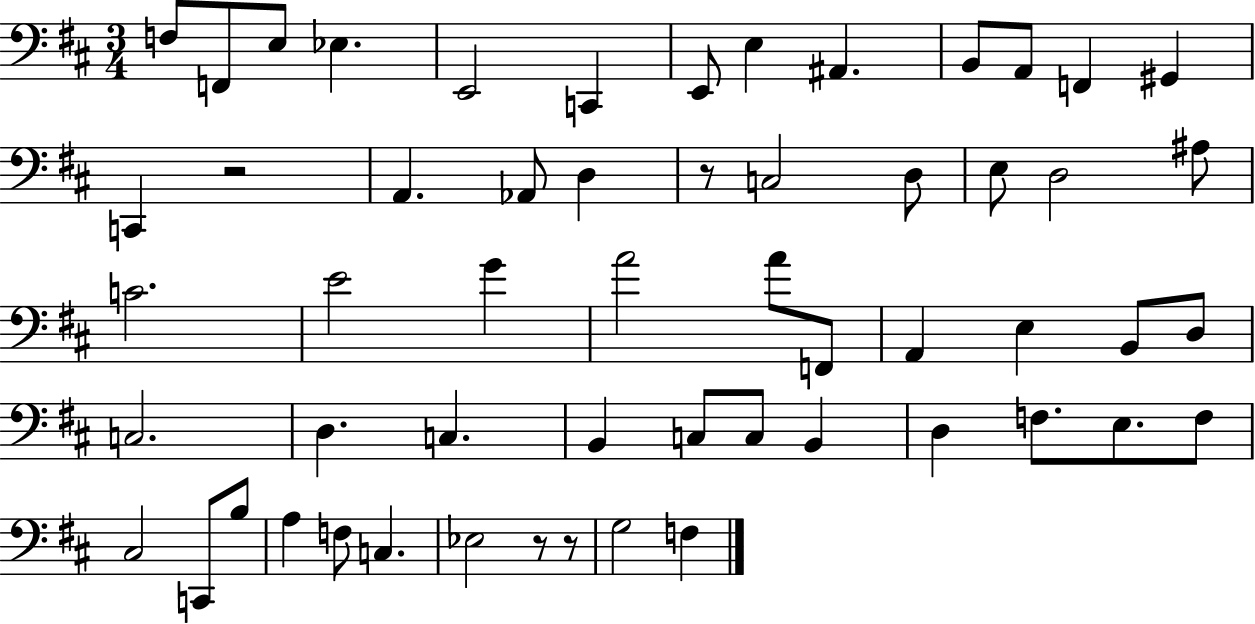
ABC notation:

X:1
T:
M:3/4
L:1/8
K:D clef=bass
=F, =F,, E, _E,3 | E,,4 =C,,2 | E,, E,2 ^A,,3 | B,, A,, =F,,2 ^G,,2 |
=C,,2 z4 | A,,3 _A,, D,2 | z =C,4 D, | E, D,4 ^A, |
=C6 | E4 G2 | A4 A =F,, | A,,2 E,2 B,, D, |
=C,6 | D,3 =C,3 | B,,2 =C, =C, B,,2 | D,2 =F,3/2 E,3/2 =F, |
C,4 =C,, B, | A,2 =F, =C,3 | _E,4 z z | G,4 =F,2 |]